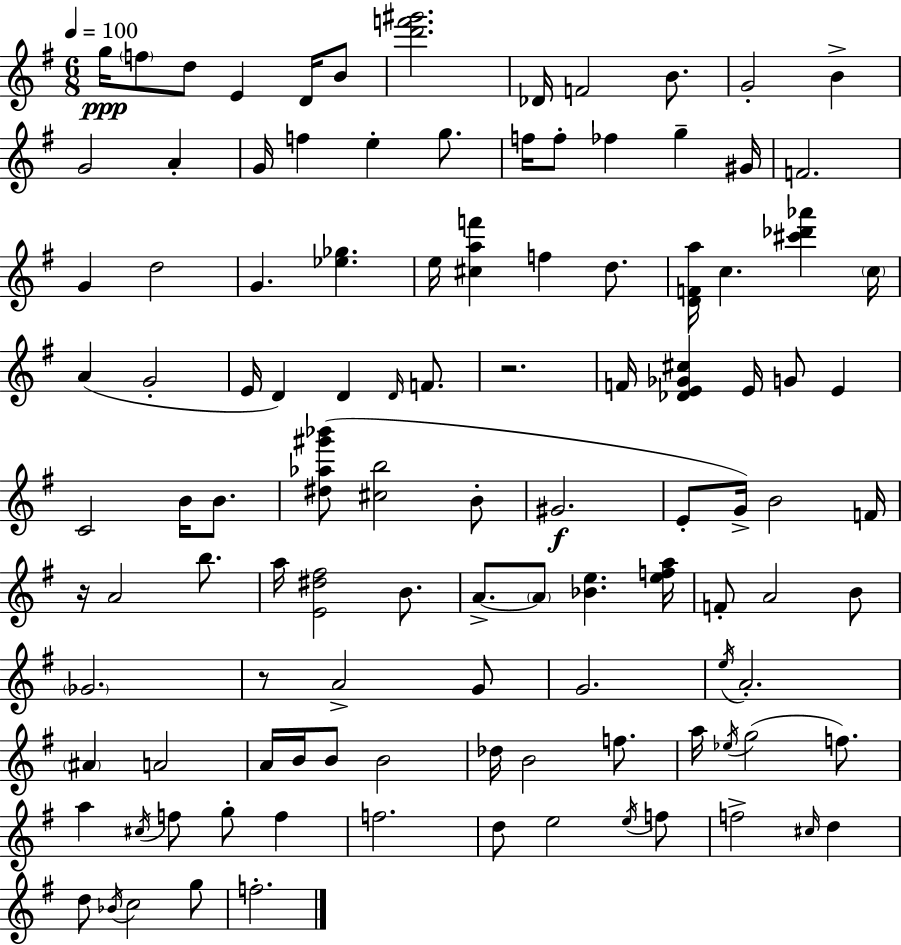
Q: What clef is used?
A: treble